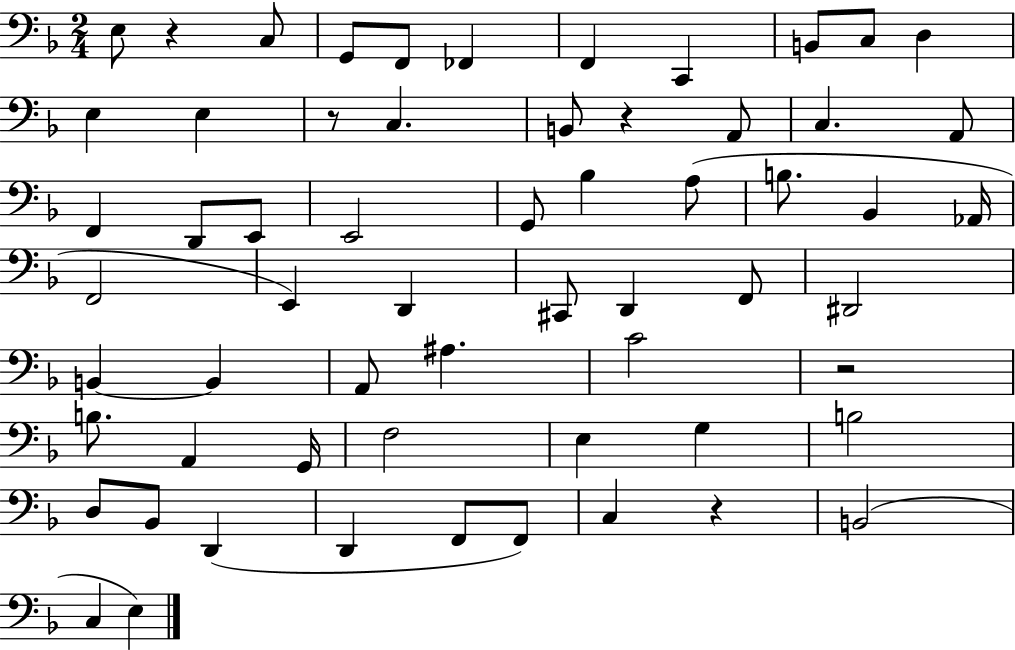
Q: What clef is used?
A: bass